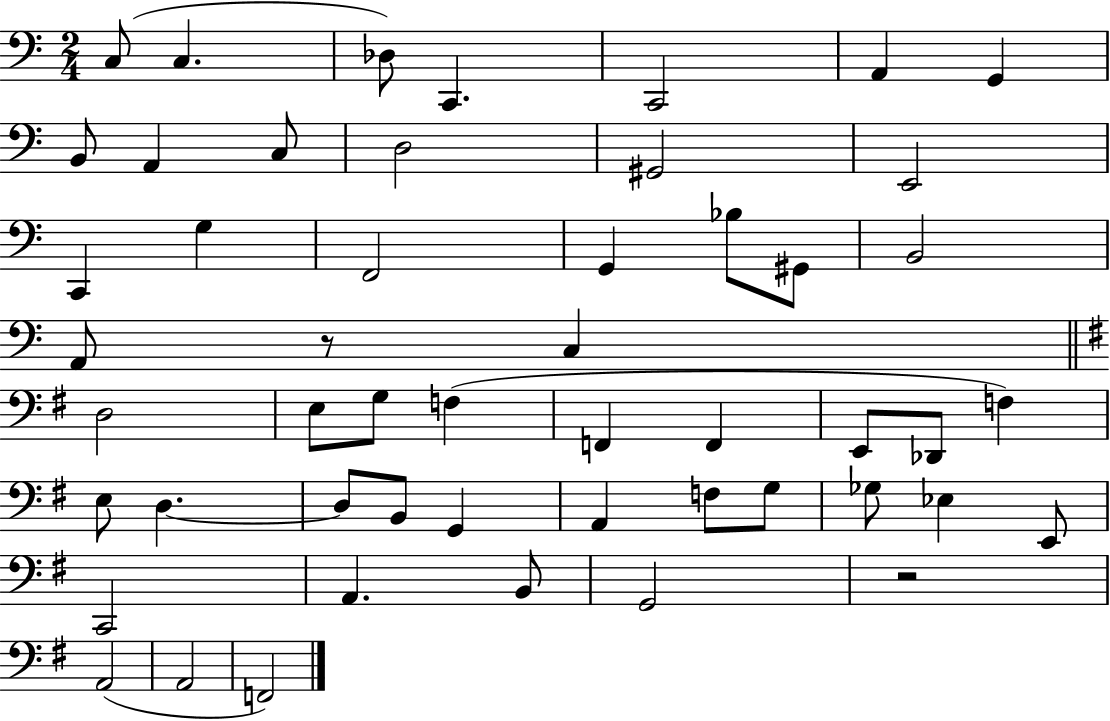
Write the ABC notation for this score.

X:1
T:
M:2/4
L:1/8
K:C clef=bass
(C, C,3 | _D,) C,,3 | C,,4 | A,,2 G,,2 |
B,, A,,2 C, | D,4 | ^G,,4 | E,,4 |
C,,2 G,2 | F,,4 | G,,2 _B, ^G,, | B,,4 |
A,, z C,2 ||
K:Em clef=bass
D,4 | E, G, (=F,2 | =F,,2 =F,,2 | E,, _D,, =F,2) |
E, D,3- | D, B,, G,,2 | A,,2 =F, G, | _G, _E,2 =E,, |
C,,4 | A,,3 B,, | G,,4 | z4 |
(A,,4 | A,,4 | =F,,4) |]